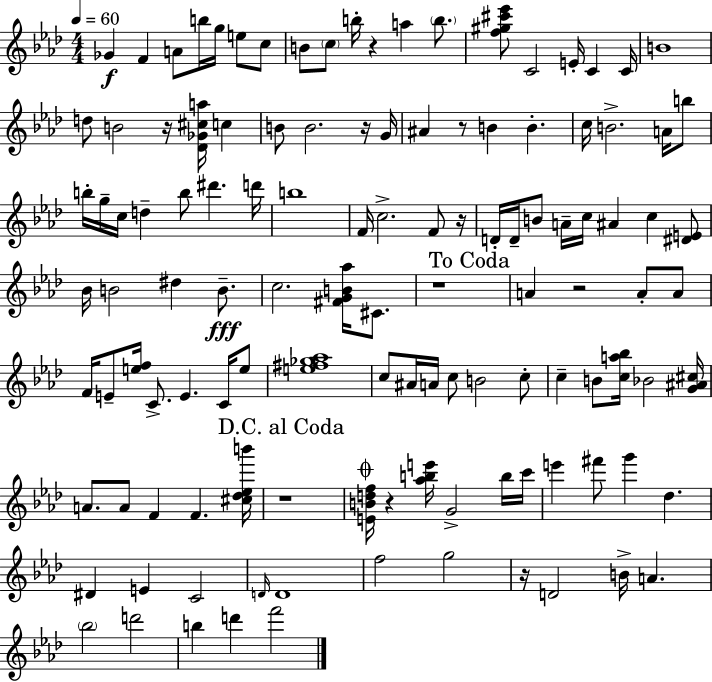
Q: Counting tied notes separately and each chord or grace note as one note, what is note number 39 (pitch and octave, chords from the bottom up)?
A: D6